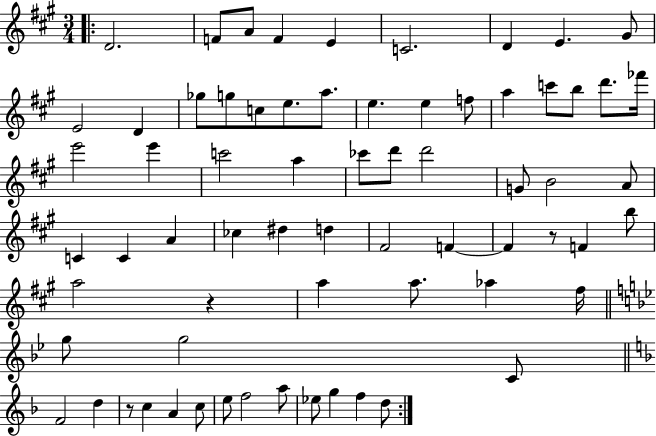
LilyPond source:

{
  \clef treble
  \numericTimeSignature
  \time 3/4
  \key a \major
  \repeat volta 2 { \bar ".|:" d'2. | f'8 a'8 f'4 e'4 | c'2. | d'4 e'4. gis'8 | \break e'2 d'4 | ges''8 g''8 c''8 e''8. a''8. | e''4. e''4 f''8 | a''4 c'''8 b''8 d'''8. fes'''16 | \break e'''2 e'''4 | c'''2 a''4 | ces'''8 d'''8 d'''2 | g'8 b'2 a'8 | \break c'4 c'4 a'4 | ces''4 dis''4 d''4 | fis'2 f'4~ | f'4 r8 f'4 b''8 | \break a''2 r4 | a''4 a''8. aes''4 fis''16 | \bar "||" \break \key g \minor g''8 g''2 c'8 | \bar "||" \break \key d \minor f'2 d''4 | r8 c''4 a'4 c''8 | e''8 f''2 a''8 | ees''8 g''4 f''4 d''8 | \break }
}